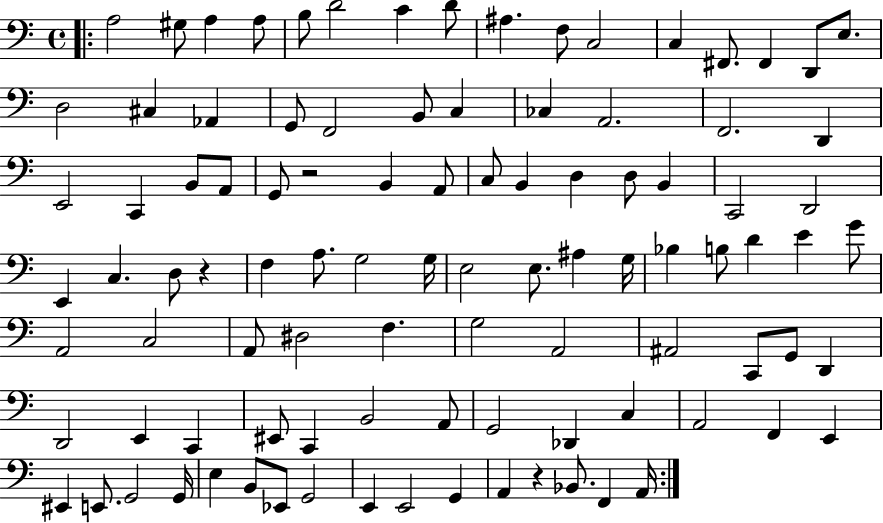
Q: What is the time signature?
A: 4/4